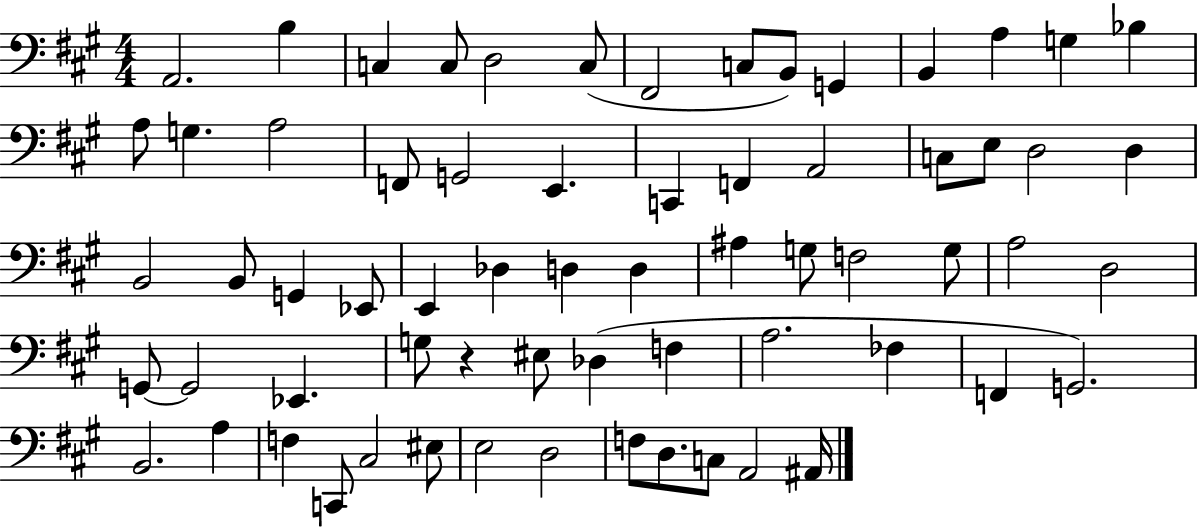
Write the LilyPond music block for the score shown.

{
  \clef bass
  \numericTimeSignature
  \time 4/4
  \key a \major
  a,2. b4 | c4 c8 d2 c8( | fis,2 c8 b,8) g,4 | b,4 a4 g4 bes4 | \break a8 g4. a2 | f,8 g,2 e,4. | c,4 f,4 a,2 | c8 e8 d2 d4 | \break b,2 b,8 g,4 ees,8 | e,4 des4 d4 d4 | ais4 g8 f2 g8 | a2 d2 | \break g,8~ g,2 ees,4. | g8 r4 eis8 des4( f4 | a2. fes4 | f,4 g,2.) | \break b,2. a4 | f4 c,8 cis2 eis8 | e2 d2 | f8 d8. c8 a,2 ais,16 | \break \bar "|."
}